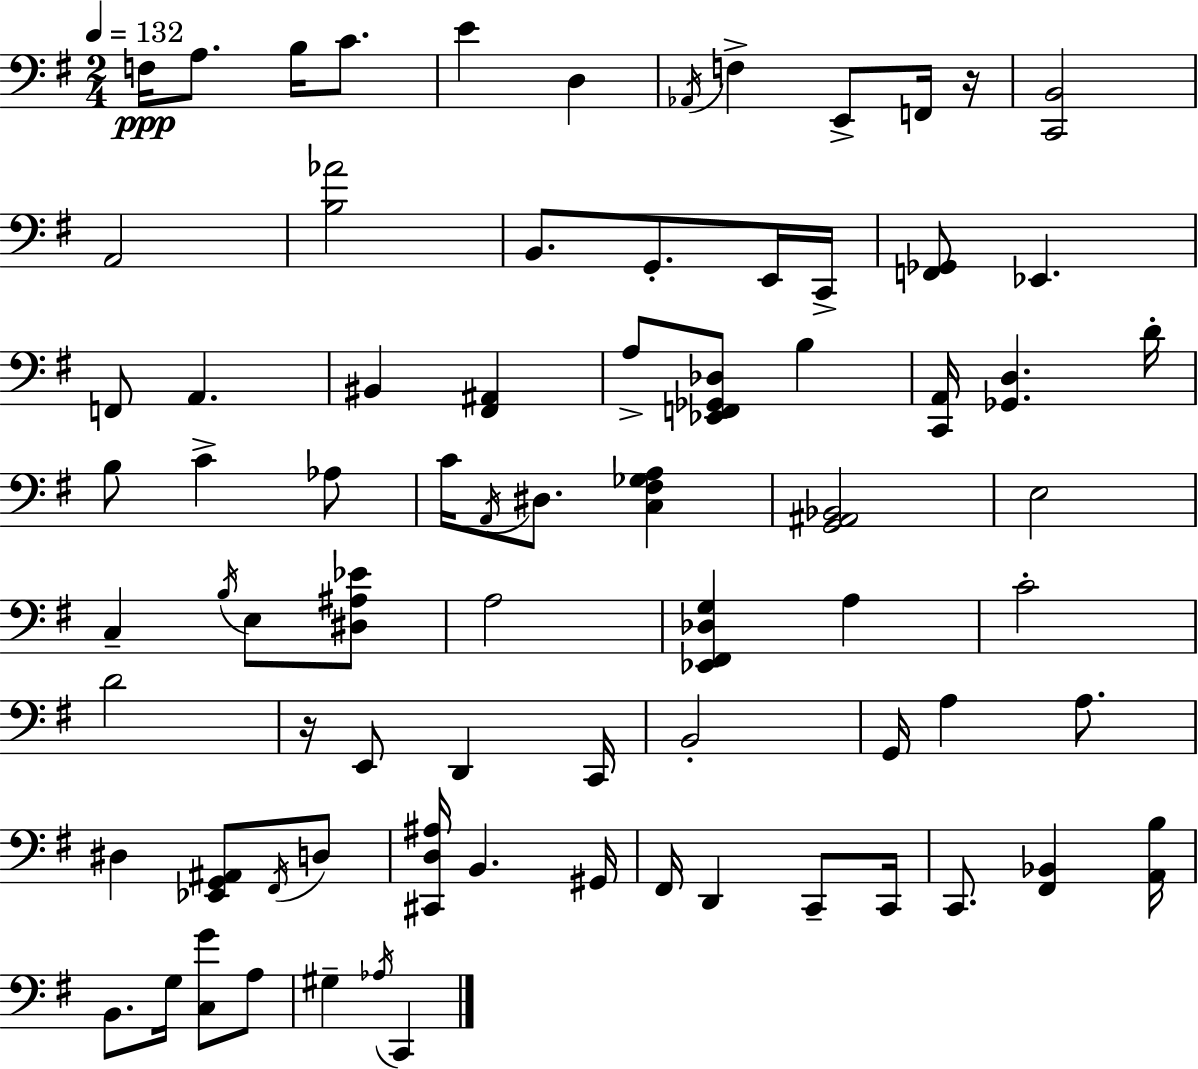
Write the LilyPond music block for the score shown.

{
  \clef bass
  \numericTimeSignature
  \time 2/4
  \key e \minor
  \tempo 4 = 132
  f16\ppp a8. b16 c'8. | e'4 d4 | \acciaccatura { aes,16 } f4-> e,8-> f,16 r16 | <c, b,>2 | \break a,2 | <b aes'>2 | b,8. g,8.-. e,16 c,16-> | <f, ges,>8 ees,4. | \break f,8 a,4. | bis,4 <fis, ais,>4 | a8-> <ees, f, ges, des>8 b4 | <c, a,>16 <ges, d>4. d'16-. | \break b8 c'4-> aes8 | c'16 \acciaccatura { a,16 } dis8. <c fis ges a>4 | <g, ais, bes,>2 | e2 | \break c4-- \acciaccatura { b16 } e8 <dis ais ees'>8 | a2 | <ees, fis, des g>4 a4 | c'2-. | \break d'2 | r16 e,8 d,4 c,16 | b,2-. | g,16 a4 a8. | \break dis4 <ees, g, ais,>8 \acciaccatura { fis,16 } d8 | <cis, d ais>16 b,4. gis,16 | fis,16 d,4 c,8-- c,16 | c,8. <fis, bes,>4 <a, b>16 | \break b,8. g16 <c g'>8 a8 | gis4-- \acciaccatura { aes16 } c,4 | \bar "|."
}